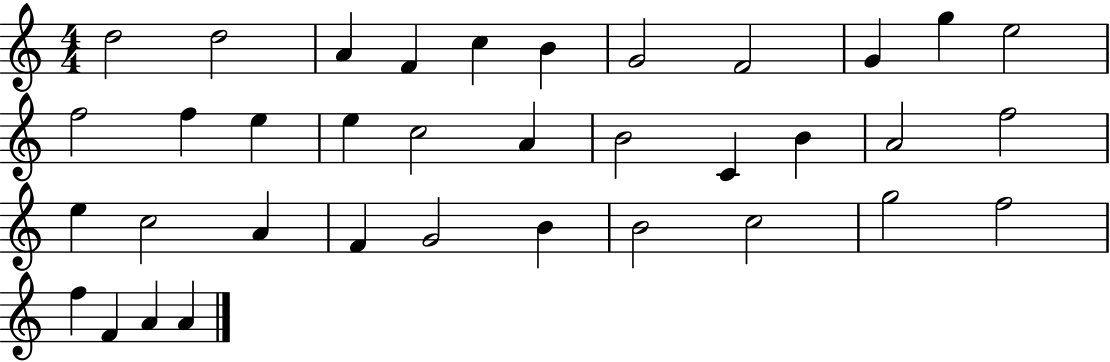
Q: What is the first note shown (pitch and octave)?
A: D5